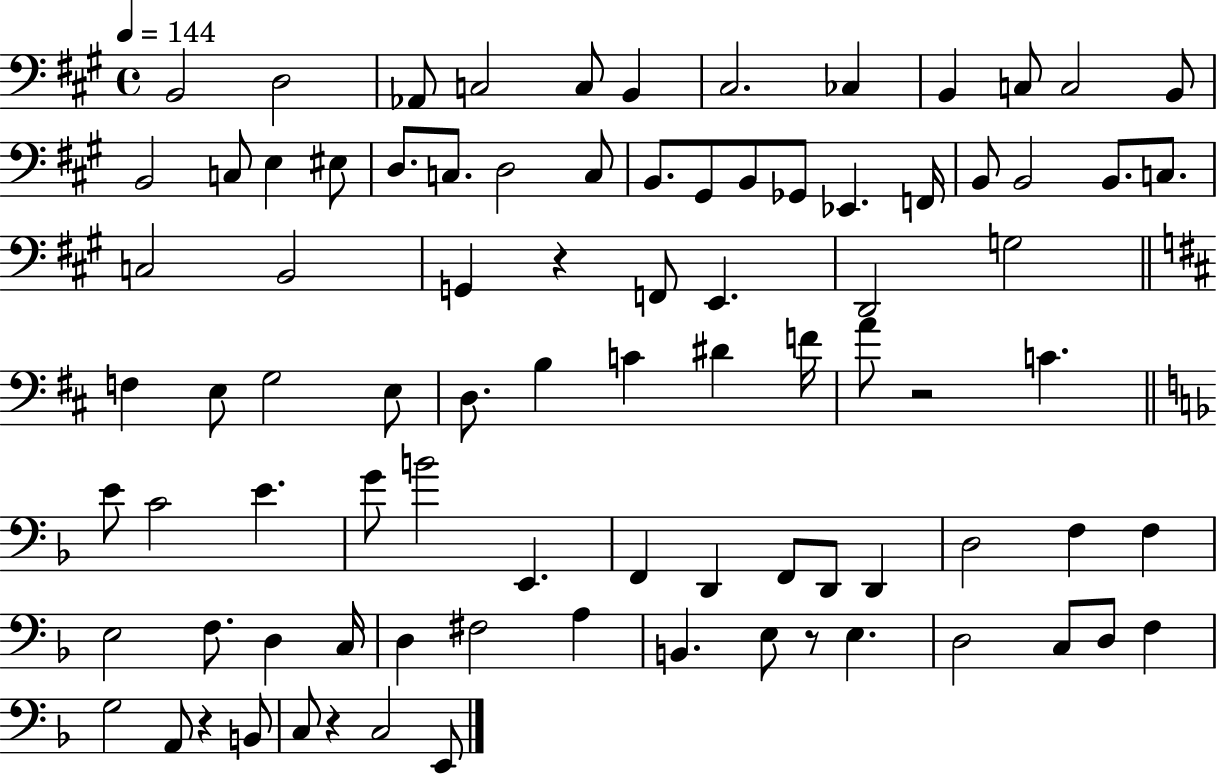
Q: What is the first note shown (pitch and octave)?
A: B2